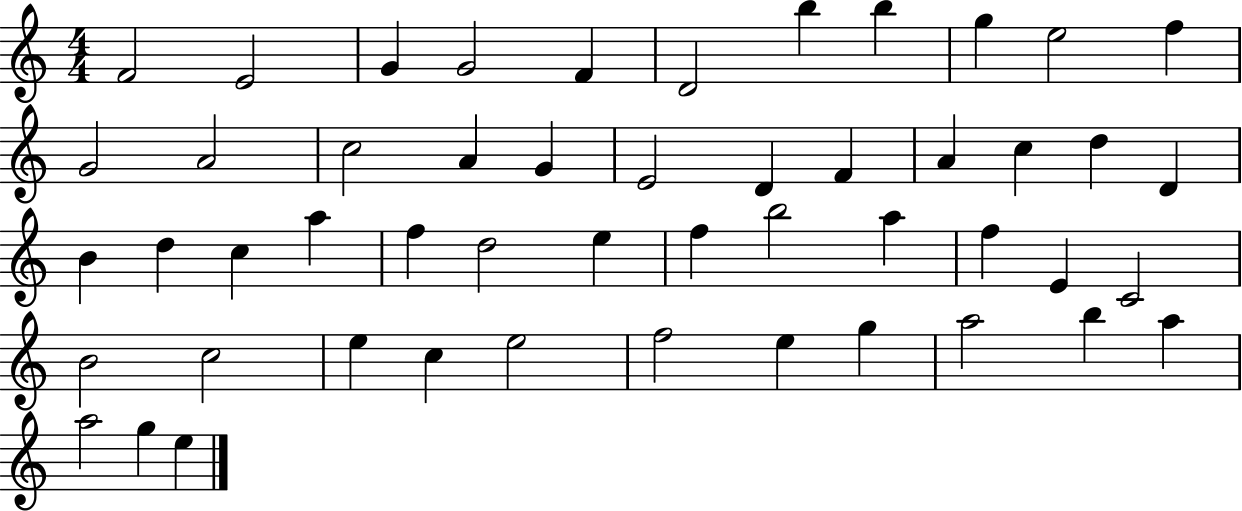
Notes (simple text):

F4/h E4/h G4/q G4/h F4/q D4/h B5/q B5/q G5/q E5/h F5/q G4/h A4/h C5/h A4/q G4/q E4/h D4/q F4/q A4/q C5/q D5/q D4/q B4/q D5/q C5/q A5/q F5/q D5/h E5/q F5/q B5/h A5/q F5/q E4/q C4/h B4/h C5/h E5/q C5/q E5/h F5/h E5/q G5/q A5/h B5/q A5/q A5/h G5/q E5/q